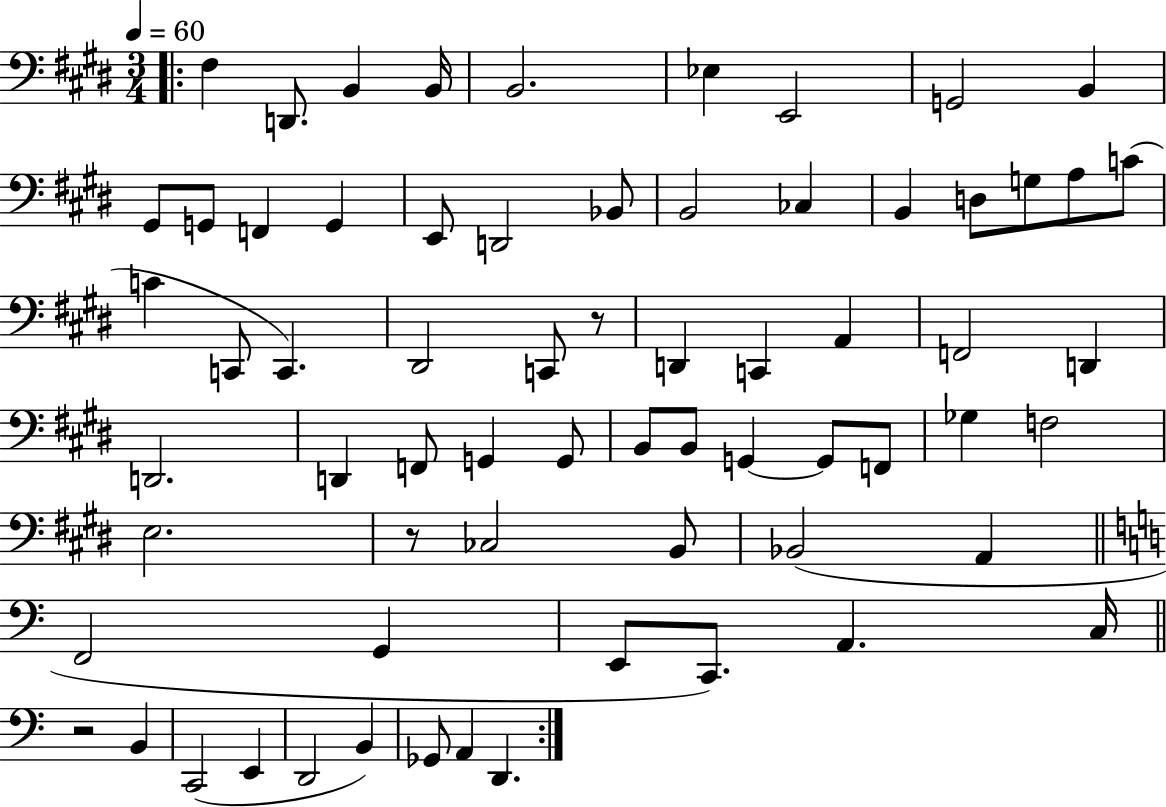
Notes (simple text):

F#3/q D2/e. B2/q B2/s B2/h. Eb3/q E2/h G2/h B2/q G#2/e G2/e F2/q G2/q E2/e D2/h Bb2/e B2/h Cb3/q B2/q D3/e G3/e A3/e C4/e C4/q C2/e C2/q. D#2/h C2/e R/e D2/q C2/q A2/q F2/h D2/q D2/h. D2/q F2/e G2/q G2/e B2/e B2/e G2/q G2/e F2/e Gb3/q F3/h E3/h. R/e Cb3/h B2/e Bb2/h A2/q F2/h G2/q E2/e C2/e. A2/q. C3/s R/h B2/q C2/h E2/q D2/h B2/q Gb2/e A2/q D2/q.